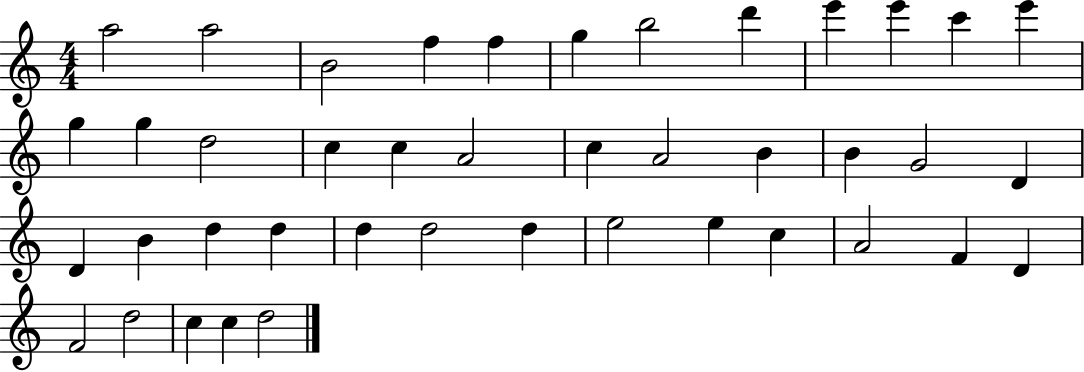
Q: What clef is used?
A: treble